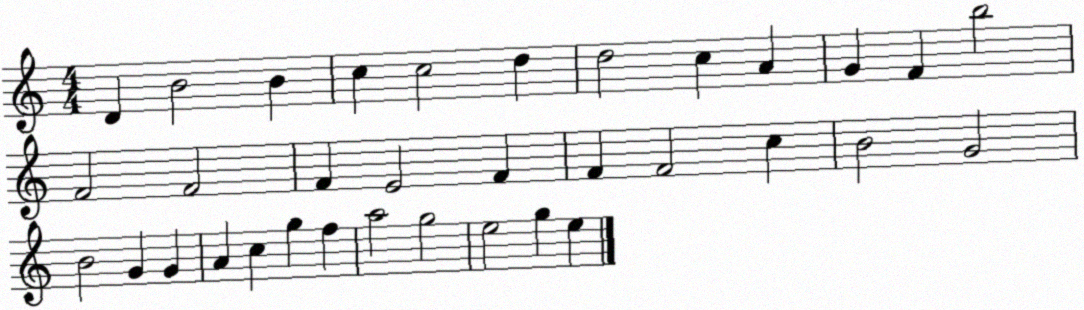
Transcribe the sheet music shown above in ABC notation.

X:1
T:
M:4/4
L:1/8
K:C
D2 B4 B2 | c2 c4 d2 | d4 c2 A2 | G2 F2 b4 |
F4 F4 | F2 E4 F2 | F2 F4 c2 | B4 G4 |
B4 G2 G2 | A2 c2 g2 f2 | a4 g4 | e4 g2 e2 |]